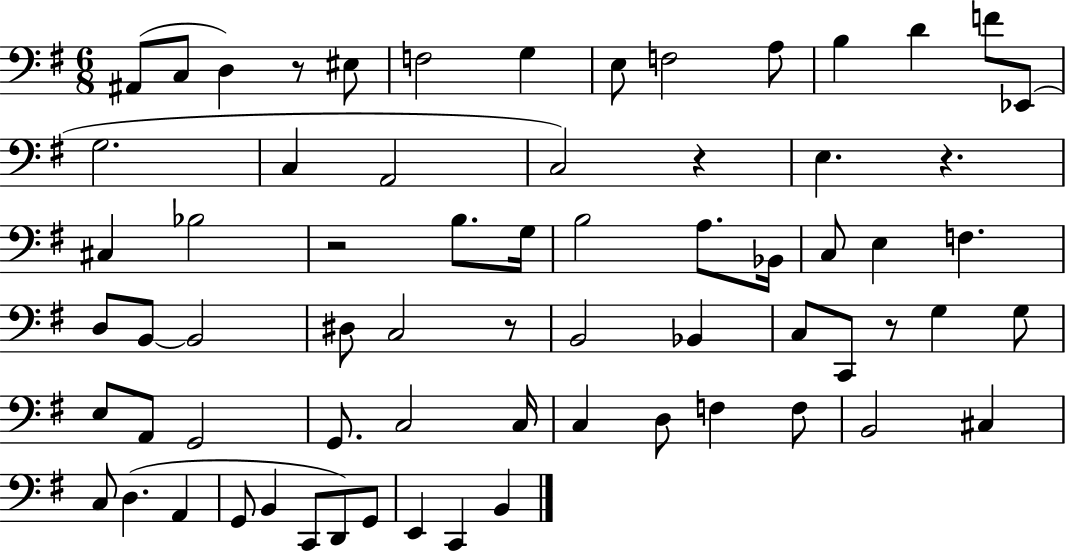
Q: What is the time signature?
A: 6/8